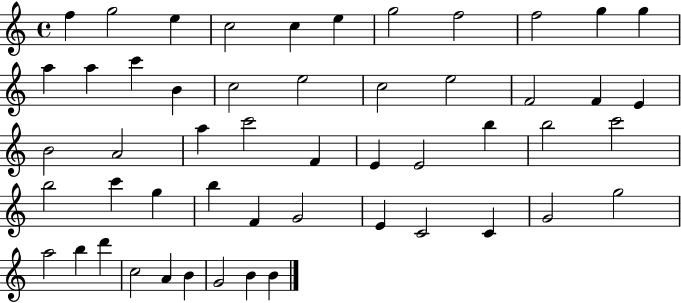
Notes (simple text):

F5/q G5/h E5/q C5/h C5/q E5/q G5/h F5/h F5/h G5/q G5/q A5/q A5/q C6/q B4/q C5/h E5/h C5/h E5/h F4/h F4/q E4/q B4/h A4/h A5/q C6/h F4/q E4/q E4/h B5/q B5/h C6/h B5/h C6/q G5/q B5/q F4/q G4/h E4/q C4/h C4/q G4/h G5/h A5/h B5/q D6/q C5/h A4/q B4/q G4/h B4/q B4/q